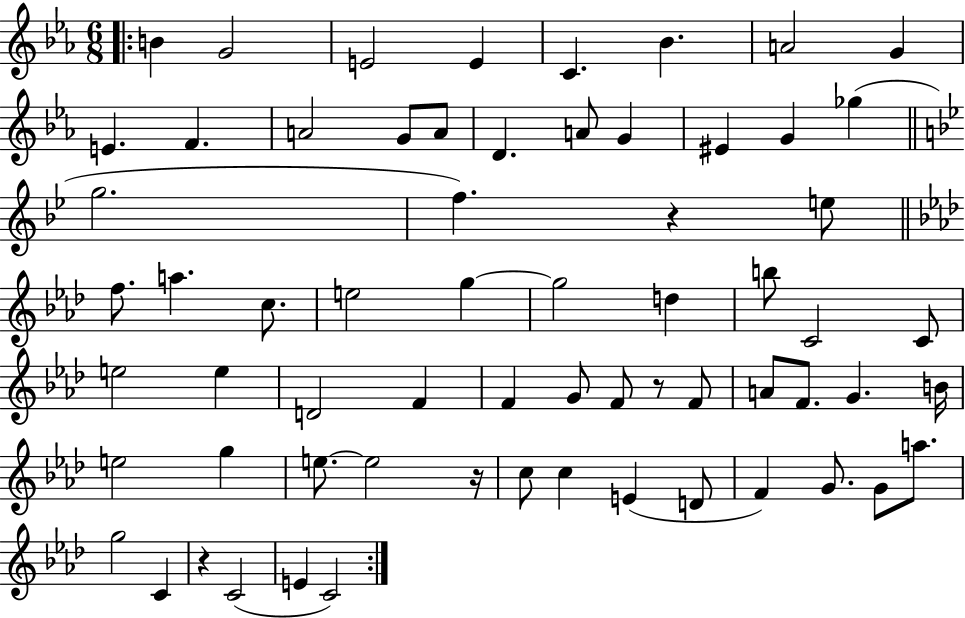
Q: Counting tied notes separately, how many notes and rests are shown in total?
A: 65